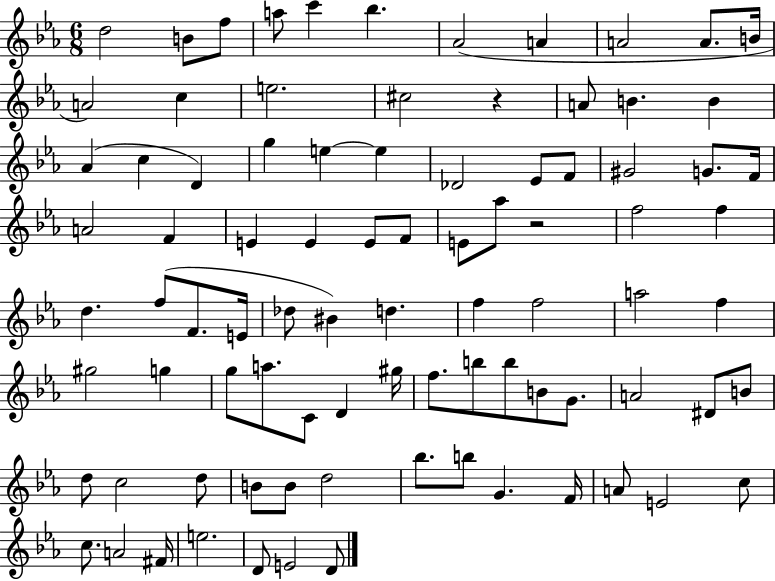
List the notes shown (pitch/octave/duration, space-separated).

D5/h B4/e F5/e A5/e C6/q Bb5/q. Ab4/h A4/q A4/h A4/e. B4/s A4/h C5/q E5/h. C#5/h R/q A4/e B4/q. B4/q Ab4/q C5/q D4/q G5/q E5/q E5/q Db4/h Eb4/e F4/e G#4/h G4/e. F4/s A4/h F4/q E4/q E4/q E4/e F4/e E4/e Ab5/e R/h F5/h F5/q D5/q. F5/e F4/e. E4/s Db5/e B#4/q D5/q. F5/q F5/h A5/h F5/q G#5/h G5/q G5/e A5/e. C4/e D4/q G#5/s F5/e. B5/e B5/e B4/e G4/e. A4/h D#4/e B4/e D5/e C5/h D5/e B4/e B4/e D5/h Bb5/e. B5/e G4/q. F4/s A4/e E4/h C5/e C5/e. A4/h F#4/s E5/h. D4/e E4/h D4/e